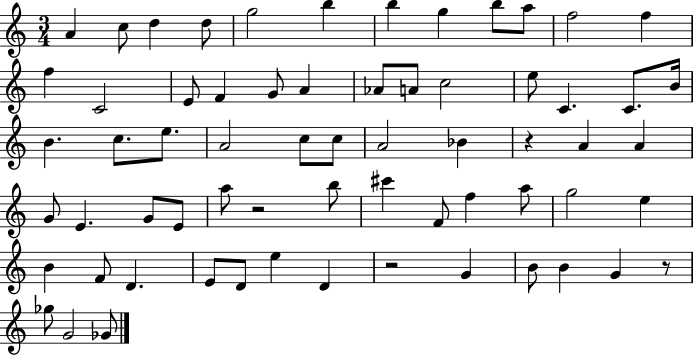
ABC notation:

X:1
T:
M:3/4
L:1/8
K:C
A2 c d2 d | g4 b2 | b2 g2 b a | f4 f2 |
f2 C4 | E F2 G A2 | _A =A c4 | e C3 C3/2 B/2 |
B3 c3/2 e3/2 | A4 c c | A4 _B2 | z2 A2 A2 |
G E3 G E | a z4 b | ^c'2 F f2 a | g4 e2 |
B2 F D3 | E D e2 D2 | z4 G2 | B B2 G2 z |
_g =G4 _G |]